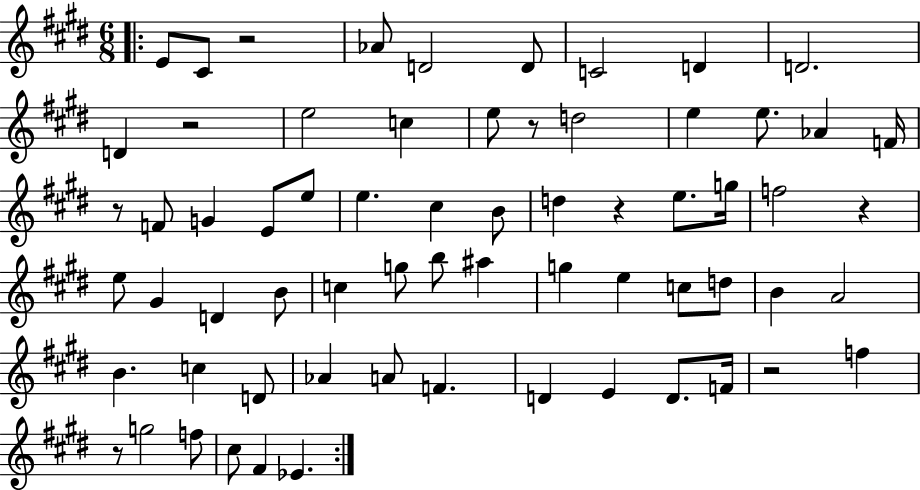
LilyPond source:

{
  \clef treble
  \numericTimeSignature
  \time 6/8
  \key e \major
  \repeat volta 2 { \bar ".|:" e'8 cis'8 r2 | aes'8 d'2 d'8 | c'2 d'4 | d'2. | \break d'4 r2 | e''2 c''4 | e''8 r8 d''2 | e''4 e''8. aes'4 f'16 | \break r8 f'8 g'4 e'8 e''8 | e''4. cis''4 b'8 | d''4 r4 e''8. g''16 | f''2 r4 | \break e''8 gis'4 d'4 b'8 | c''4 g''8 b''8 ais''4 | g''4 e''4 c''8 d''8 | b'4 a'2 | \break b'4. c''4 d'8 | aes'4 a'8 f'4. | d'4 e'4 d'8. f'16 | r2 f''4 | \break r8 g''2 f''8 | cis''8 fis'4 ees'4. | }
}